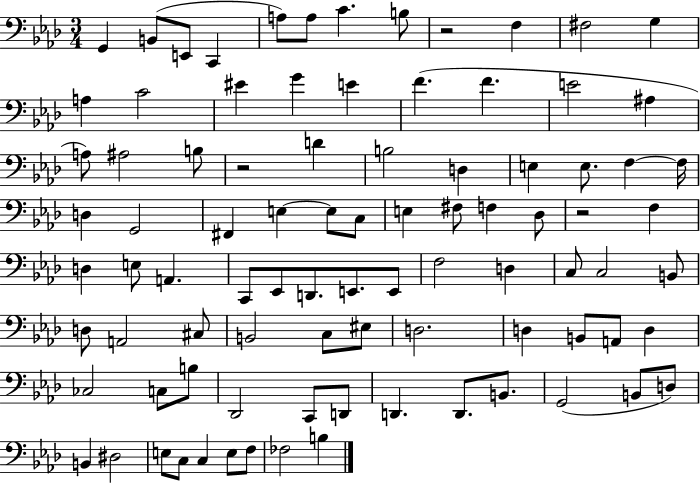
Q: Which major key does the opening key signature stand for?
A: Ab major